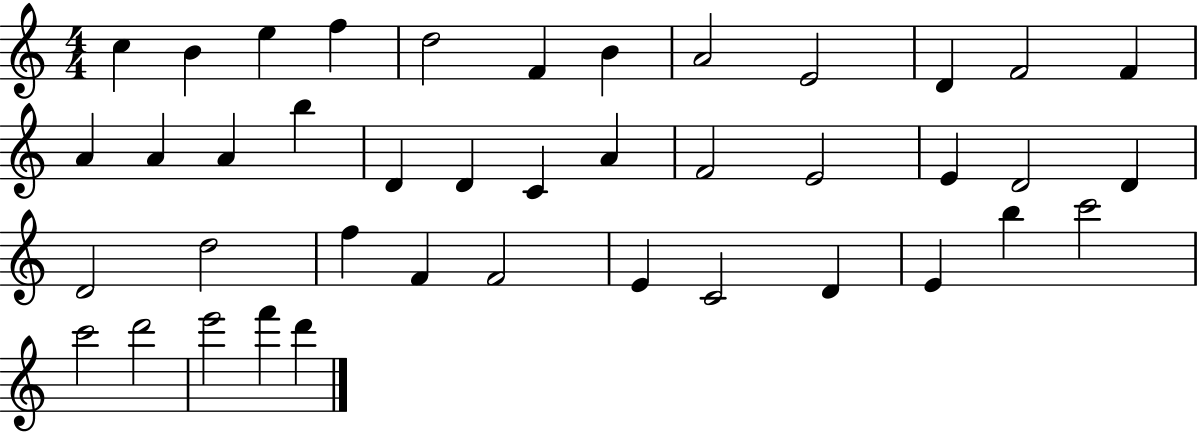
C5/q B4/q E5/q F5/q D5/h F4/q B4/q A4/h E4/h D4/q F4/h F4/q A4/q A4/q A4/q B5/q D4/q D4/q C4/q A4/q F4/h E4/h E4/q D4/h D4/q D4/h D5/h F5/q F4/q F4/h E4/q C4/h D4/q E4/q B5/q C6/h C6/h D6/h E6/h F6/q D6/q